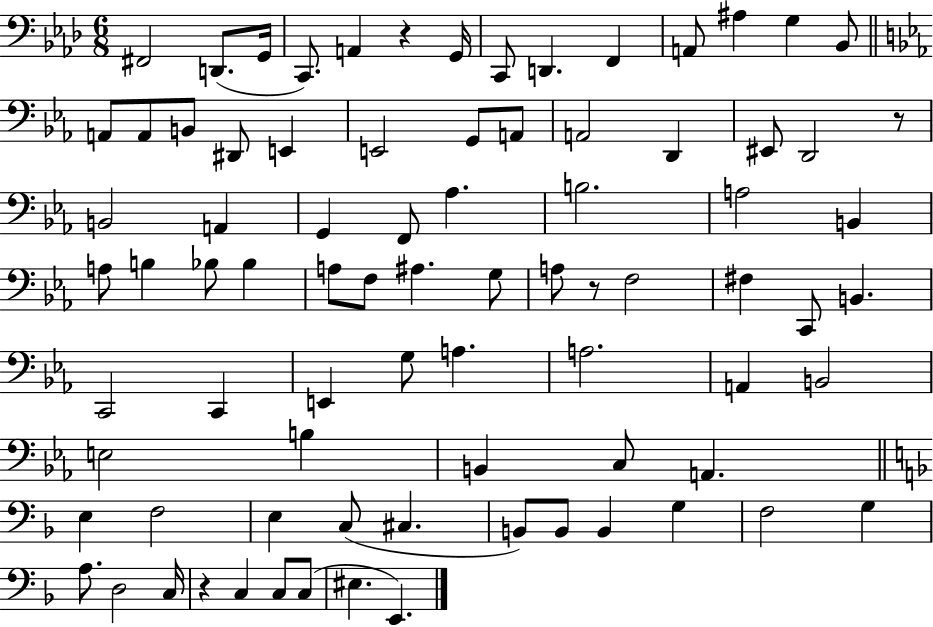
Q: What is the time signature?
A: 6/8